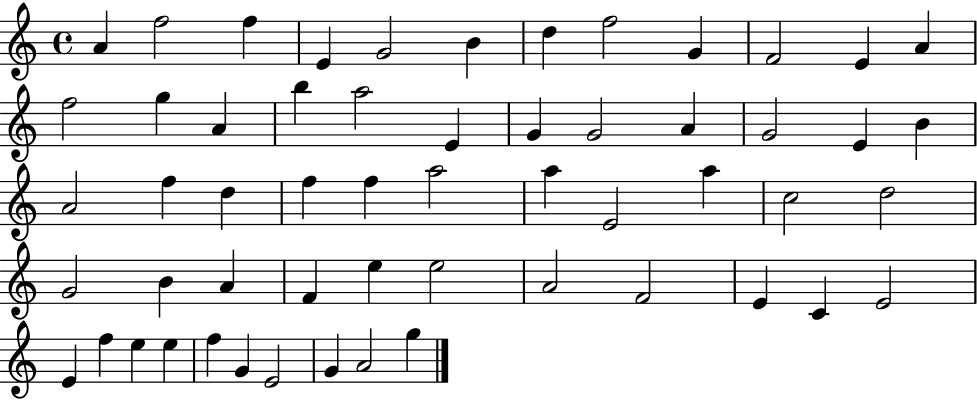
A4/q F5/h F5/q E4/q G4/h B4/q D5/q F5/h G4/q F4/h E4/q A4/q F5/h G5/q A4/q B5/q A5/h E4/q G4/q G4/h A4/q G4/h E4/q B4/q A4/h F5/q D5/q F5/q F5/q A5/h A5/q E4/h A5/q C5/h D5/h G4/h B4/q A4/q F4/q E5/q E5/h A4/h F4/h E4/q C4/q E4/h E4/q F5/q E5/q E5/q F5/q G4/q E4/h G4/q A4/h G5/q